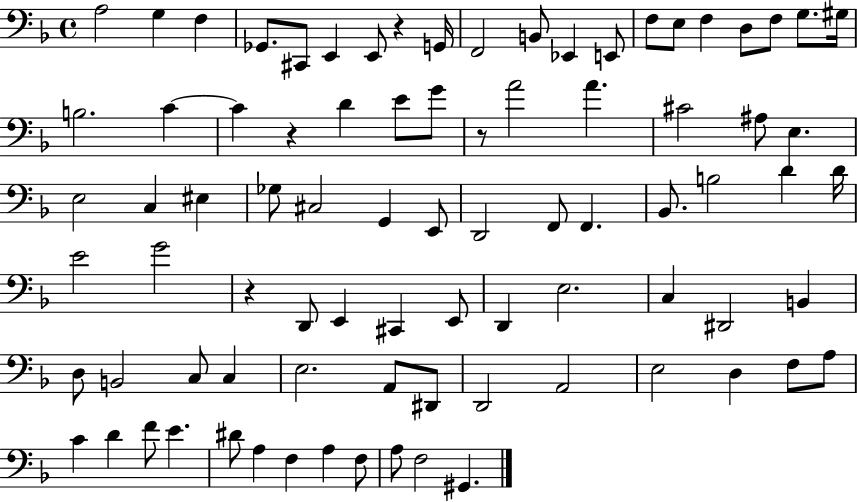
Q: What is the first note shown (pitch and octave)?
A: A3